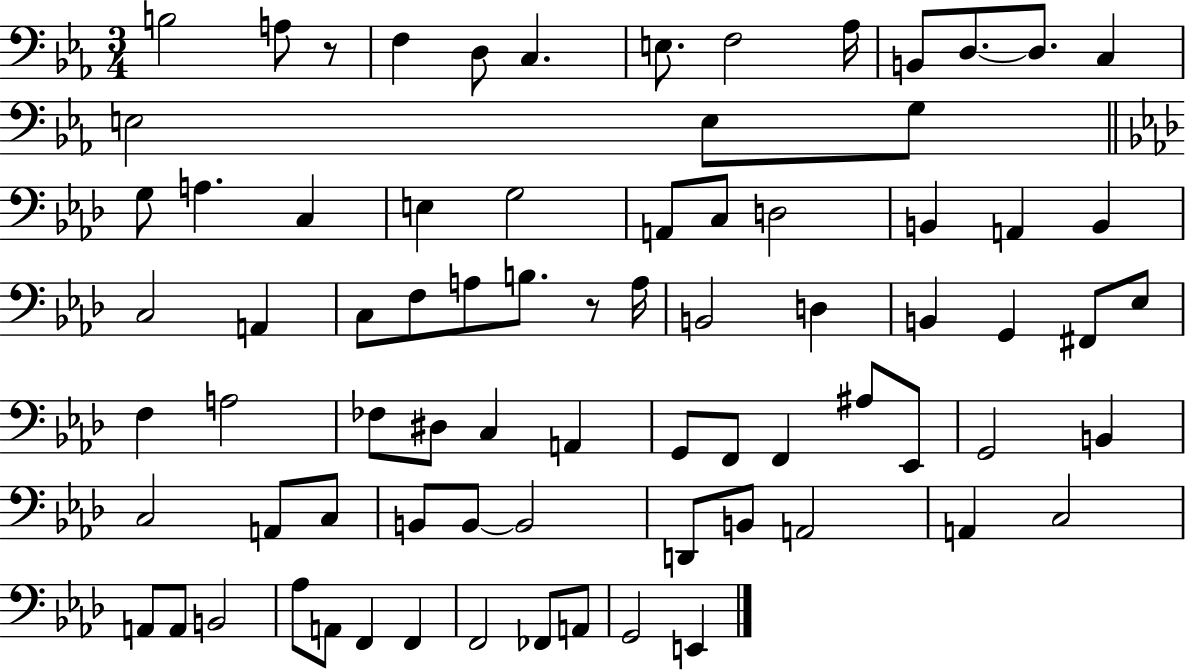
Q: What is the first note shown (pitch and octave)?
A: B3